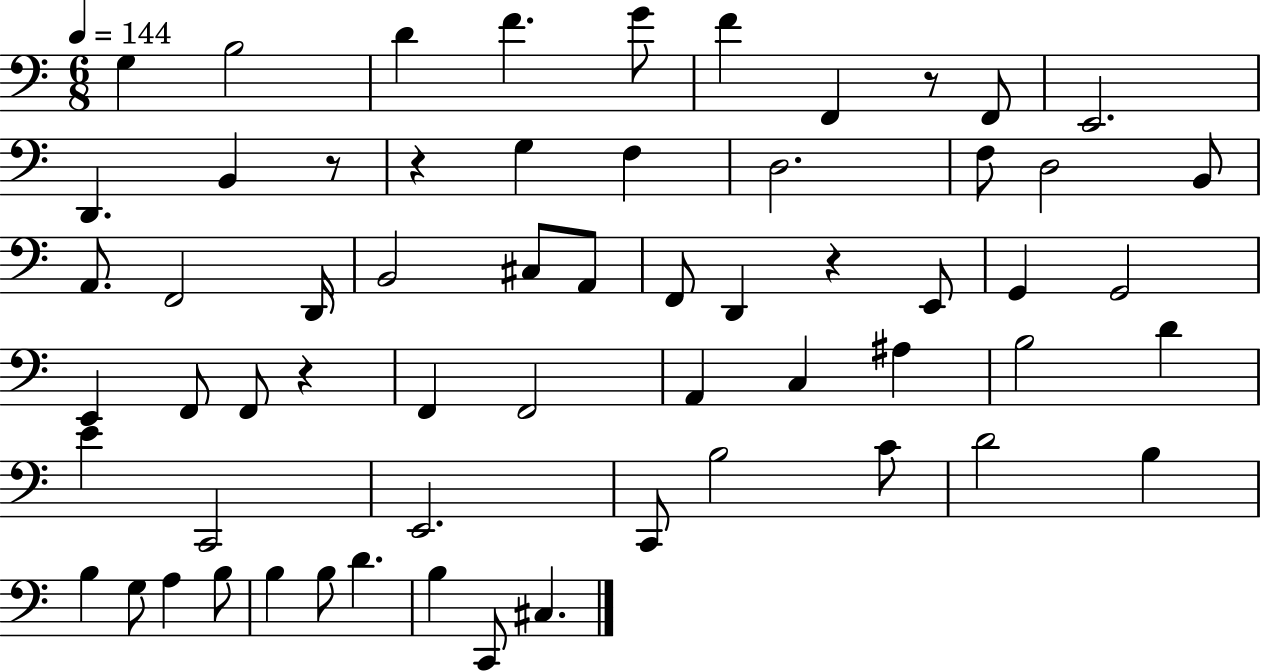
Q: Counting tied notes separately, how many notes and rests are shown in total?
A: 61